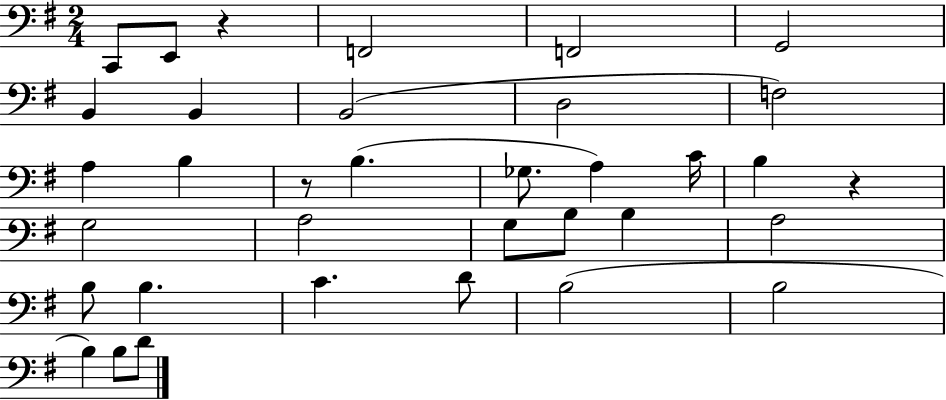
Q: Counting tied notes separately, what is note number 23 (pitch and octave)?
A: A3